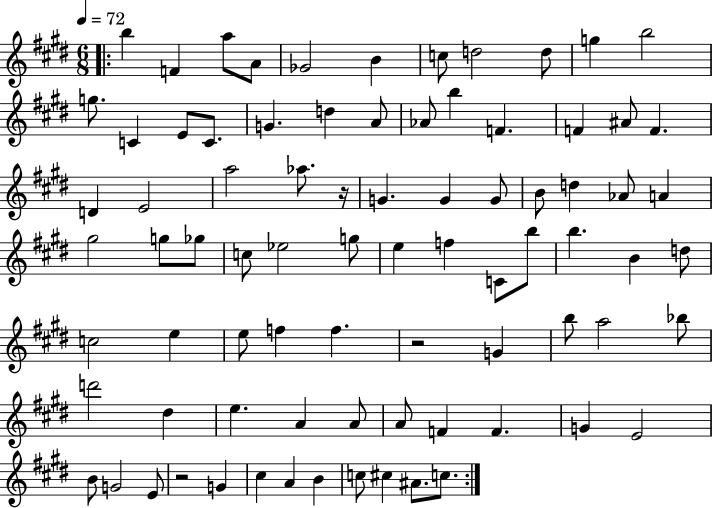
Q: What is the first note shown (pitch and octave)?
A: B5